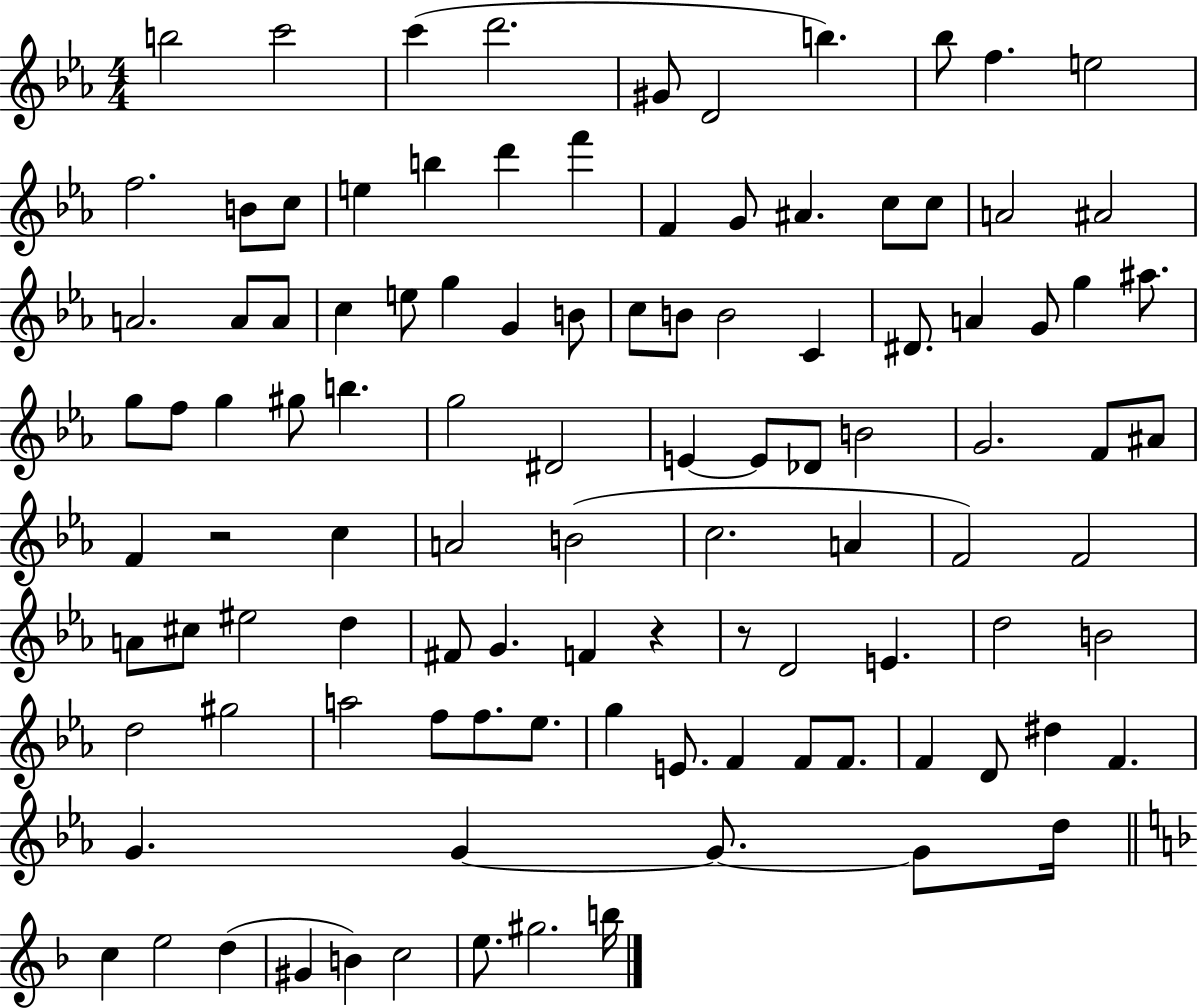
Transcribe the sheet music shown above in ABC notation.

X:1
T:
M:4/4
L:1/8
K:Eb
=b4 c'4 | (c'2 d'6 | ^G D4 =b3) | b f3 =e4 |
f6 =B c | =e2 =b2 d'2 f'2 | F2 G ^A3 c c | =A4 ^A4 |
=A6 =A =A | c2 =e g2 G2 =B | c =B =B4 C2 | ^D3/2 =A2 G g2 ^a3/2 |
g f g2 ^g =b3 | g4 ^D4 | =E2- =E _D =B4 | G6 F ^A |
F2 z4 c2 | =A4 (=B4 | c6 =A2 | F4) F4 |
=A ^c ^e4 d2 | ^F G3 =F2 z2 | z D4 =E3 | d4 =B4 |
d4 ^g4 | =a4 f f3/2 e3/2 | g2 =E3/2 F2 F F3/2 | F2 D ^d2 F3 |
G3 G2- G3/2- G d/2 ||
K:Dm
c2 e4 (d2 | ^G2 =B2) c4 | e3/2 ^g6 =b/2 |]